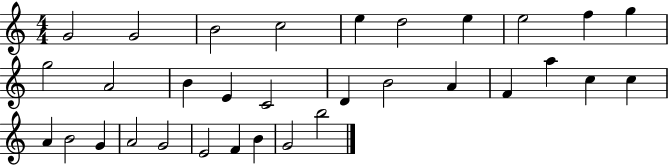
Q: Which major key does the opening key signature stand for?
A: C major